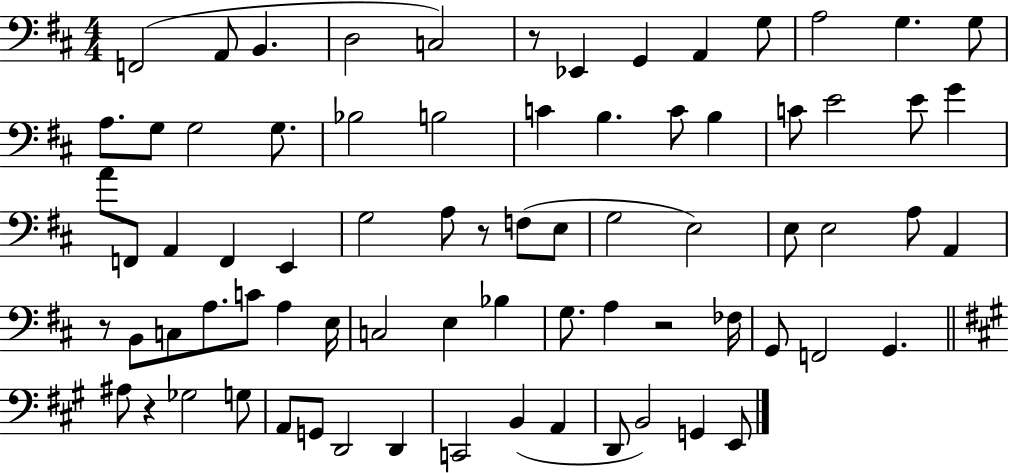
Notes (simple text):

F2/h A2/e B2/q. D3/h C3/h R/e Eb2/q G2/q A2/q G3/e A3/h G3/q. G3/e A3/e. G3/e G3/h G3/e. Bb3/h B3/h C4/q B3/q. C4/e B3/q C4/e E4/h E4/e G4/q A4/e F2/e A2/q F2/q E2/q G3/h A3/e R/e F3/e E3/e G3/h E3/h E3/e E3/h A3/e A2/q R/e B2/e C3/e A3/e. C4/e A3/q E3/s C3/h E3/q Bb3/q G3/e. A3/q R/h Fb3/s G2/e F2/h G2/q. A#3/e R/q Gb3/h G3/e A2/e G2/e D2/h D2/q C2/h B2/q A2/q D2/e B2/h G2/q E2/e